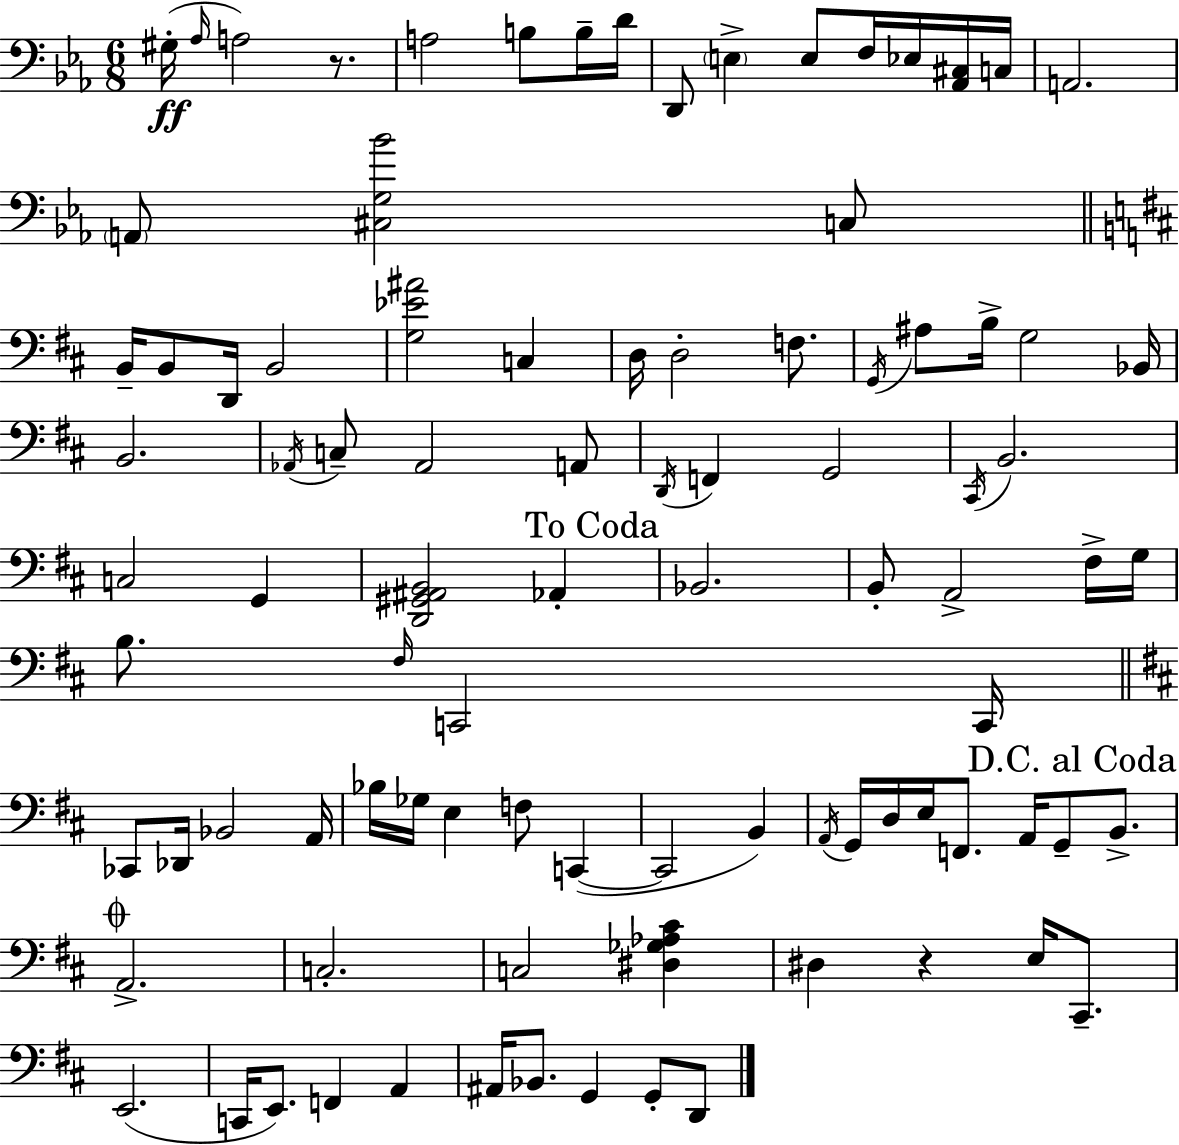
X:1
T:
M:6/8
L:1/8
K:Eb clef=bass
(!ff!.^G,/2 {A,/2} =A,4) z3/2 | =A,4 =B, !tenuto!=B,/2 D/2 | D,, !accent!=E,2 =E, F,/2 _E,/2 [A,,^C,]/2 =C,/2 | =A,,6 |
=A,, [^C,G,B]4 =C, ||
K:D clef=bass
!tenuto!B,,/2 B,, D,,/2 B,,4 | [G,_E^A]4 =C,2 | D,/2 .D,4 =F,3/2 | {/G,,/2} ^A, !accent!B,/2 G,4 _B,,/2 |
B,,6 | {/_A,,/2} !tenuto!=C, _A,,4 =A,, | {/D,,/2} =F,,2 G,,4 | {/C,,/2} B,,6 |
=C,4 G,,2 | [D,,^G,,^A,,B,,]4 ._A,,2 "^To Coda"| _B,,6 | .B,, !accent!A,,4 !accent!F,/2 G,/2 |
B,3/2 {F,/2} =C,,4 =C,,/2 ||
K:Bm clef=bass
_C,, _D,,/2 _B,,4 A,,/2 | _B,/2 _G,/2 E,2 =F, (=C,,2- | =C,,4 B,,2) | {/A,,/2} G,,/2 D,/2 E,/2 =F,,3/2 A,,/2 !tenuto!G,, !accent!B,,3/2 "^D.C. al Coda"|
!coda!!accent!A,,6 | .=C,6 | =C,4 [^D,_G,_A,^C]2 | ^D,2 z2 E,/2 !tenuto!C,,3/2 |
(E,,6 | =C,,/2 E,,3/2) =F,,2 A,,2 | ^A,,/2 _B,,3/2 G,,2 .G,, D,, |]